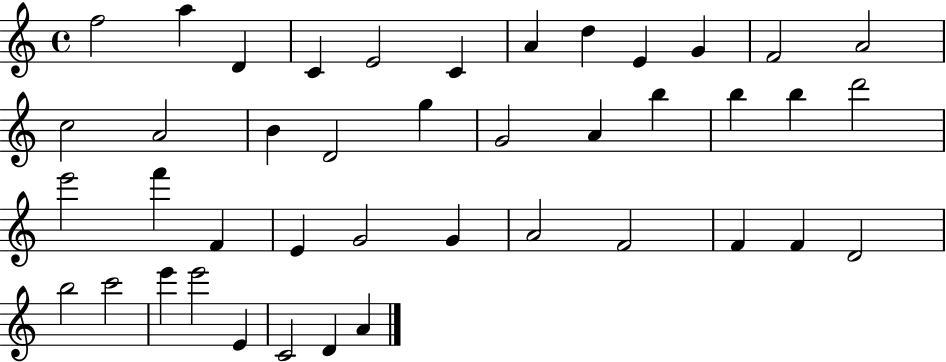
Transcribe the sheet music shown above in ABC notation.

X:1
T:
M:C
L:1/8
K:C
f4 a2 D2 | C2 E4 C2 | A2 d2 E2 G2 | F4 A4 |
c4 A4 | B2 D4 g2 | G4 A2 b2 | b2 b2 d'4 |
e'4 f'2 F2 | E2 G4 G2 | A4 F4 | F2 F2 D4 |
b4 c'4 | e'2 e'4 E2 | C4 D2 A2 |]